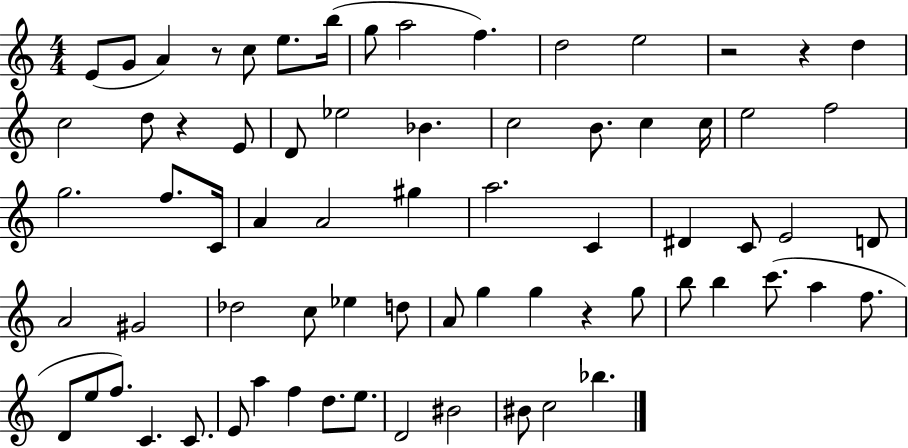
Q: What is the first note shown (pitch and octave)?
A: E4